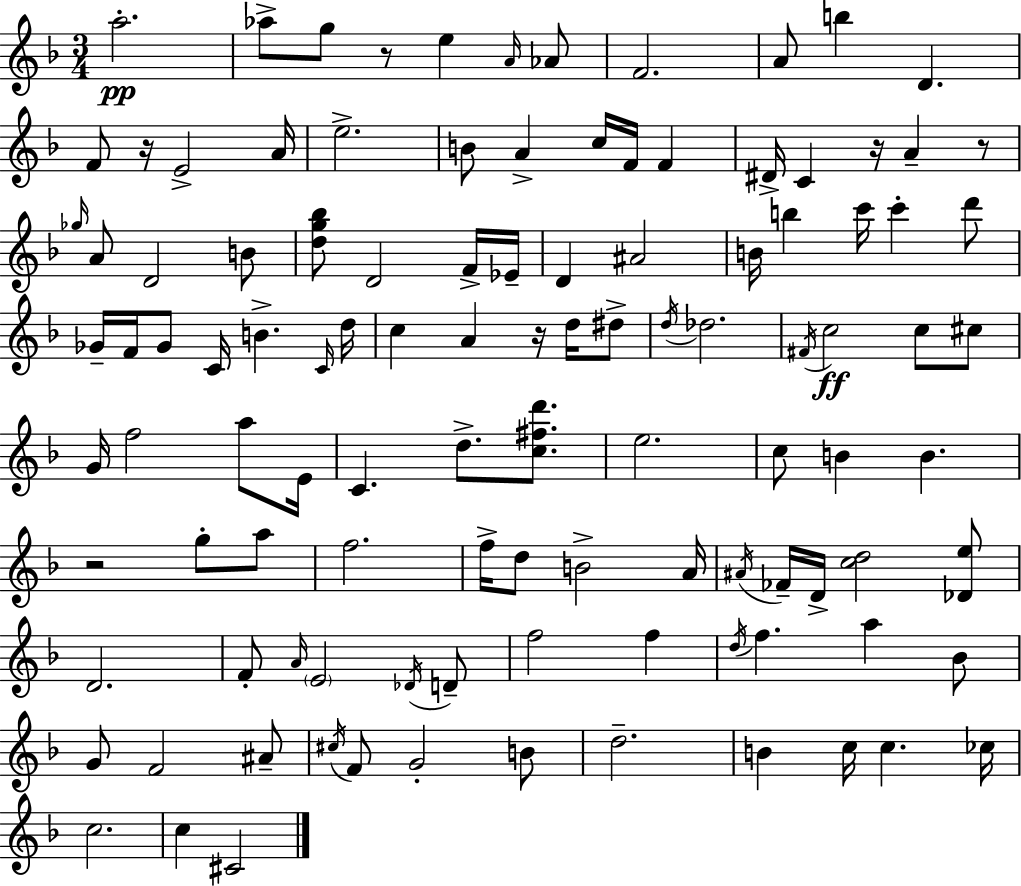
A5/h. Ab5/e G5/e R/e E5/q {A4/s} Ab4/e F4/h. A4/e B5/q D4/q. F4/e R/s E4/h A4/s E5/h. B4/e A4/q C5/s F4/s F4/q D#4/s C4/q R/s A4/q R/e {Gb5/s} A4/e D4/h B4/e [D5,G5,Bb5]/e D4/h F4/s Eb4/s D4/q A#4/h B4/s B5/q C6/s C6/q D6/e Gb4/s F4/s Gb4/e C4/s B4/q. {C4/s} D5/s C5/q A4/q R/s D5/s D#5/e {D5/s} Db5/h. {F#4/s} C5/h C5/e C#5/e G4/s F5/h A5/e E4/s C4/q. D5/e. [C5,F#5,D6]/e. E5/h. C5/e B4/q B4/q. R/h G5/e A5/e F5/h. F5/s D5/e B4/h A4/s {A#4/s} Fb4/s D4/s [C5,D5]/h [Db4,E5]/e D4/h. F4/e {A4/s} E4/h {Db4/s} D4/e F5/h F5/q {D5/s} F5/q. A5/q Bb4/e G4/e F4/h A#4/e {C#5/s} F4/e G4/h B4/e D5/h. B4/q C5/s C5/q. Cb5/s C5/h. C5/q C#4/h